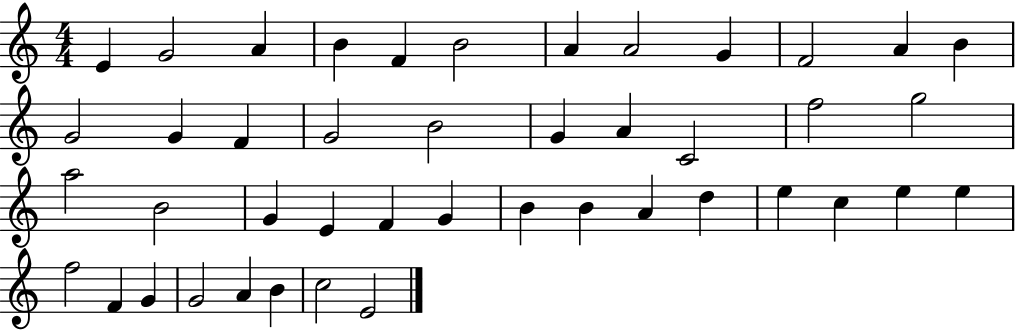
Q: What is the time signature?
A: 4/4